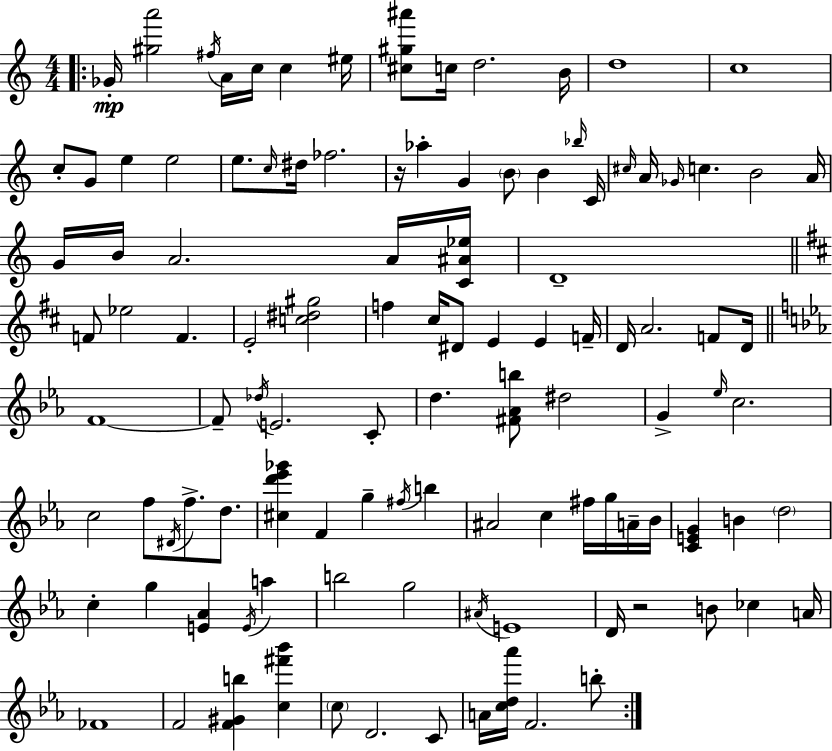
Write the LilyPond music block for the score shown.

{
  \clef treble
  \numericTimeSignature
  \time 4/4
  \key a \minor
  \repeat volta 2 { \bar ".|:" ges'16-.\mp <gis'' a'''>2 \acciaccatura { fis''16 } a'16 c''16 c''4 eis''16 | <cis'' gis'' ais'''>8 c''16 d''2. b'16 | d''1 | c''1 | \break c''8-. g'8 e''4 e''2 | e''8. \grace { c''16 } dis''16 fes''2. | r16 aes''4-. g'4 \parenthesize b'8 b'4 \grace { bes''16 } c'16 | \grace { cis''16 } a'16 \grace { ges'16 } c''4. b'2 a'16 | \break g'16 b'16 a'2. a'16 <c' ais' ees''>16 | d'1-- | \bar "||" \break \key b \minor f'8 ees''2 f'4. | e'2-. <c'' dis'' gis''>2 | f''4 cis''16 dis'8 e'4 e'4 f'16-- | d'16 a'2. f'8 d'16 | \break \bar "||" \break \key c \minor f'1~ | f'8-- \acciaccatura { des''16 } e'2. c'8-. | d''4. <fis' aes' b''>8 dis''2 | g'4-> \grace { ees''16 } c''2. | \break c''2 f''8 \acciaccatura { dis'16 } f''8.-> d''8. | <cis'' d''' ees''' ges'''>4 f'4 g''4-- \acciaccatura { fis''16 } b''4 | ais'2 c''4 fis''16 g''16 a'16-- bes'16 | <c' e' g'>4 b'4 \parenthesize d''2 | \break c''4-. g''4 <e' aes'>4 \acciaccatura { e'16 } a''4 | b''2 g''2 | \acciaccatura { ais'16 } e'1 | d'16 r2 b'8 ces''4 a'16 | \break fes'1 | f'2 <f' gis' b''>4 <c'' fis''' bes'''>4 | \parenthesize c''8 d'2. c'8 | a'16 <c'' d'' aes'''>16 f'2. b''8-. | \break }
}